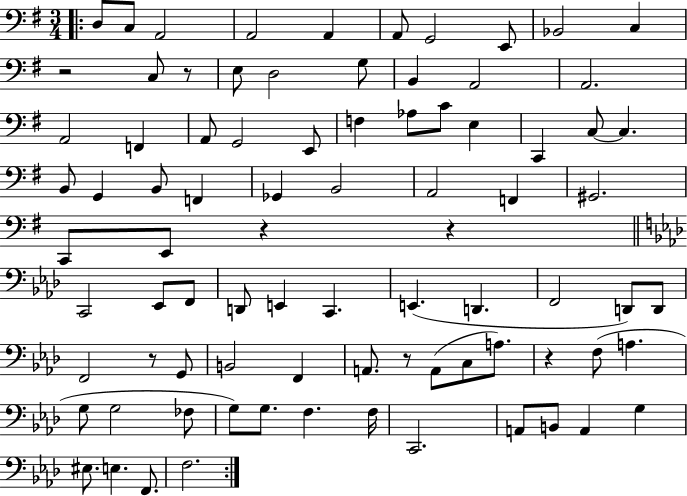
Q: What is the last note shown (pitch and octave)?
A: F3